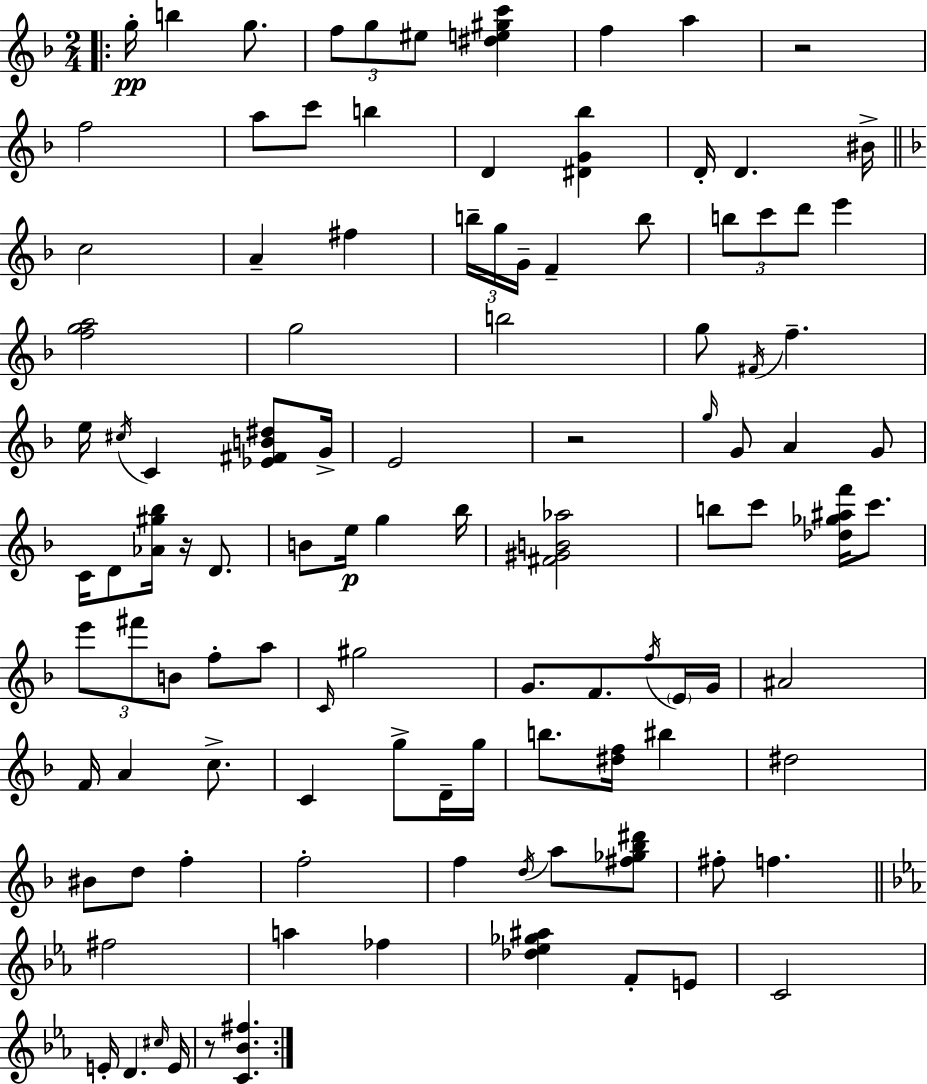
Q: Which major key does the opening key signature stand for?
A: F major